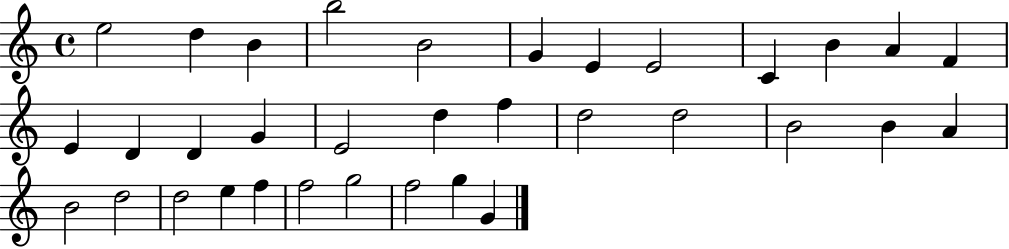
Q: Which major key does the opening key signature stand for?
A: C major